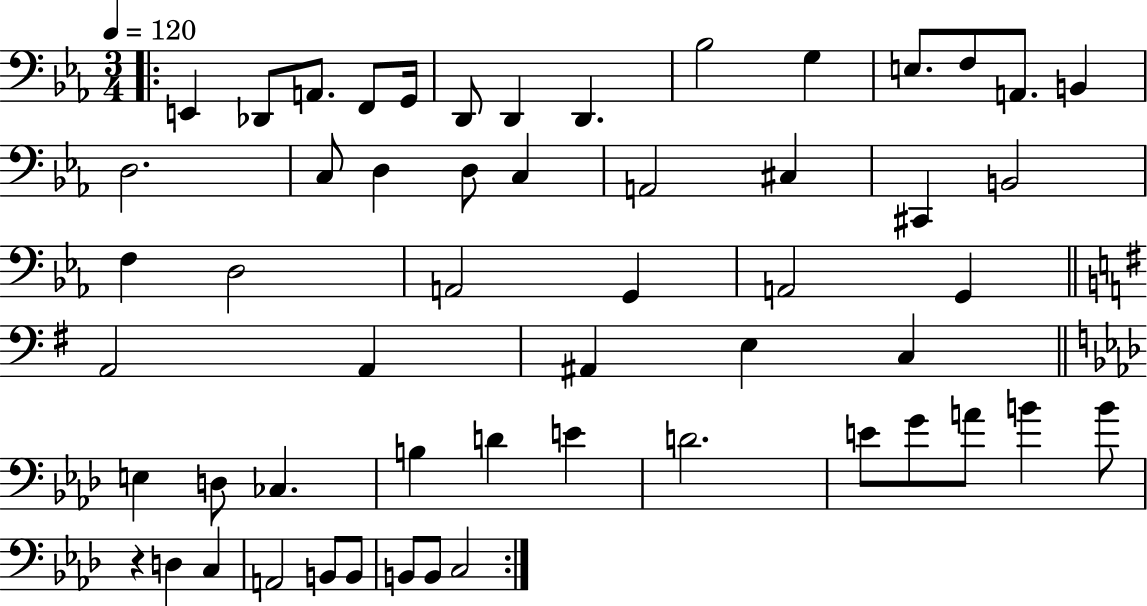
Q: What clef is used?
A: bass